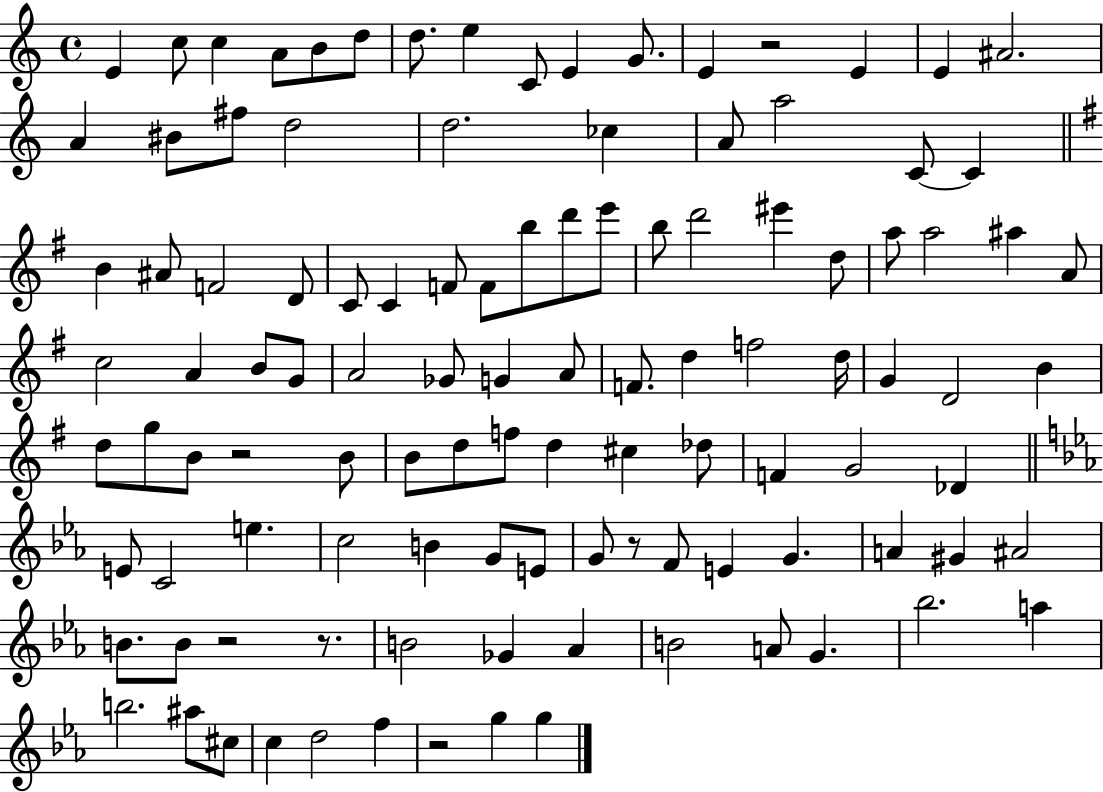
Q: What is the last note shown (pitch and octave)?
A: G5